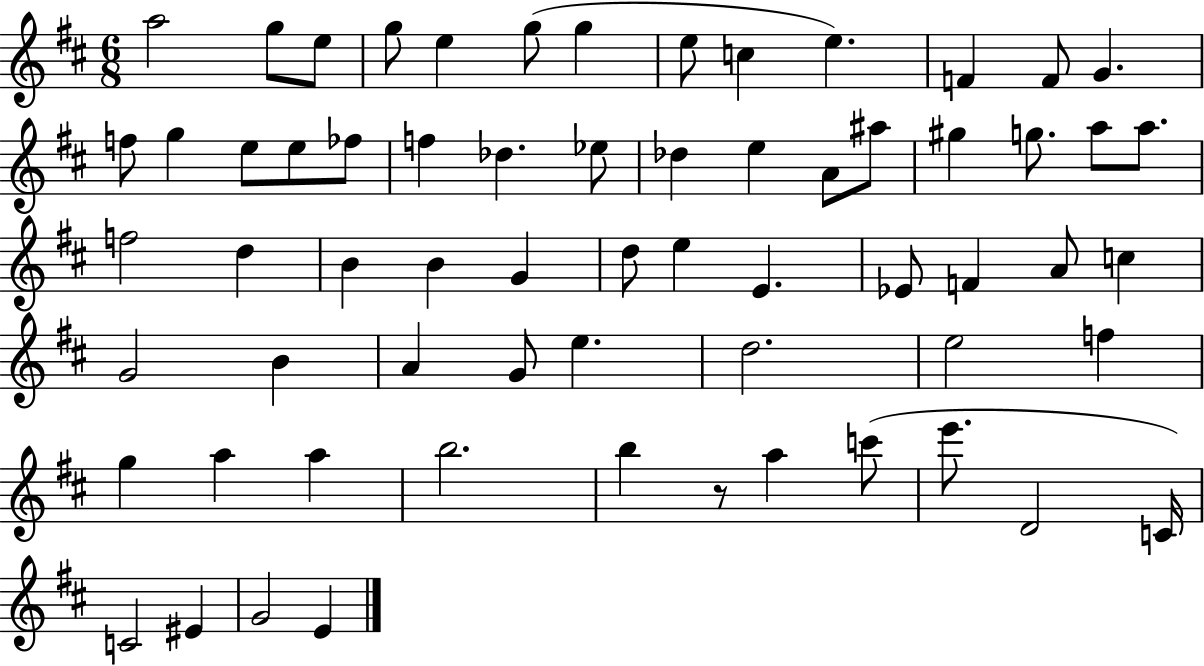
A5/h G5/e E5/e G5/e E5/q G5/e G5/q E5/e C5/q E5/q. F4/q F4/e G4/q. F5/e G5/q E5/e E5/e Fb5/e F5/q Db5/q. Eb5/e Db5/q E5/q A4/e A#5/e G#5/q G5/e. A5/e A5/e. F5/h D5/q B4/q B4/q G4/q D5/e E5/q E4/q. Eb4/e F4/q A4/e C5/q G4/h B4/q A4/q G4/e E5/q. D5/h. E5/h F5/q G5/q A5/q A5/q B5/h. B5/q R/e A5/q C6/e E6/e. D4/h C4/s C4/h E#4/q G4/h E4/q